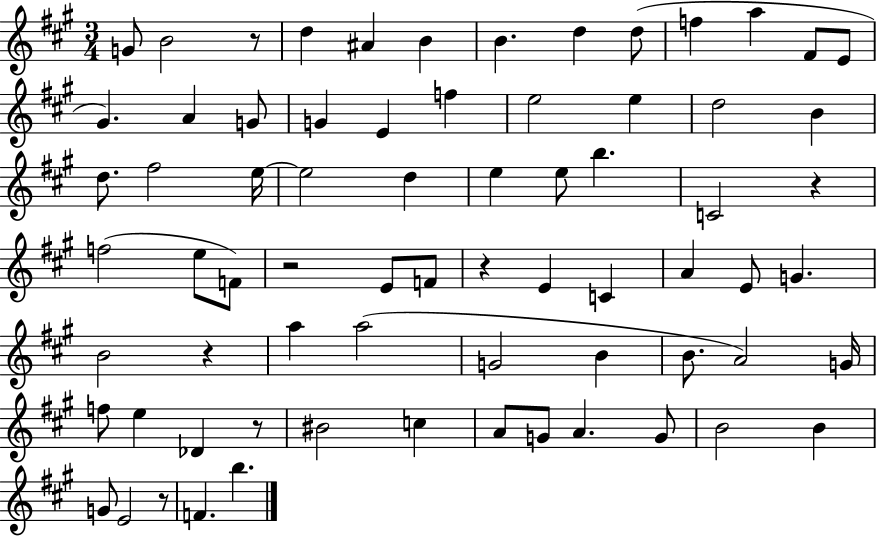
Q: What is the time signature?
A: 3/4